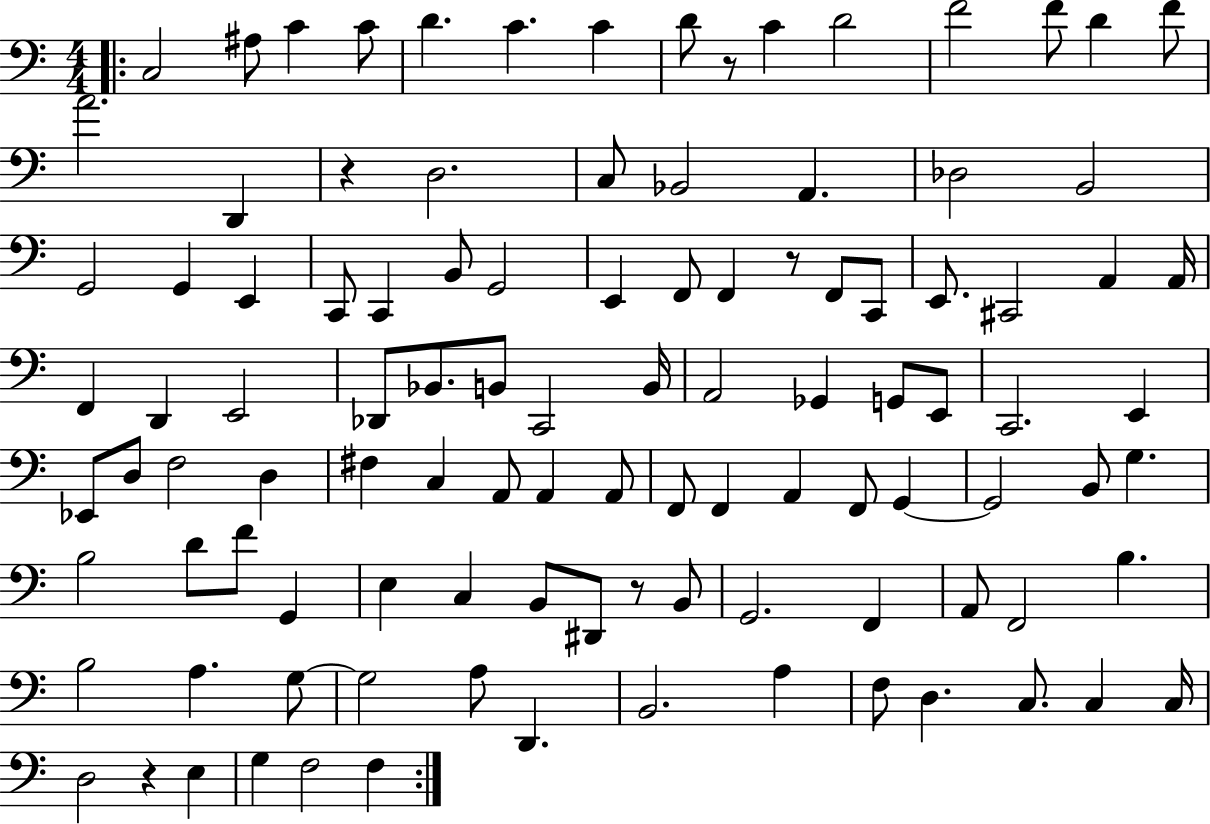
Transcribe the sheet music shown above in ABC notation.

X:1
T:
M:4/4
L:1/8
K:C clef=bass
|: C,4 ^A, C2 C | D3 C3 C2 | D z C2 D4 | F4 F D2 F |
A6 D,,2 | z2 D,6 | C, _B,,4 A,,3 | _D,4 B,,4 |
G,,4 G,,2 E,,2 | C,, C,,2 B,, G,,4 | E,,2 F,, F,,2 z F,, C,, | E,,3/2 ^C,,4 A,,2 A,,/2 |
F,,2 D,,2 E,,4 | _D,, _B,,3/2 =B,, C,,4 =B,,/2 | A,,4 _G,,2 =G,, E,, | C,,6 E,,2 |
_E,, D, F,4 D,2 | ^F,2 C,2 A,, A,,2 A,, | F,, F,,2 A,,2 F,, G,,2- | G,,4 B,, G,3 |
B,4 D F G,,2 | E,2 C,2 B,, ^D,, z B,, | G,,6 F,,2 | A,, F,,4 B,3 |
B,4 A,3 G,- | G,4 A, D,,3 | B,,6 A,2 | F, D,3 C,3/2 C,2 C,/2 |
D,4 z2 E,2 | G,2 F,4 F,2 :|